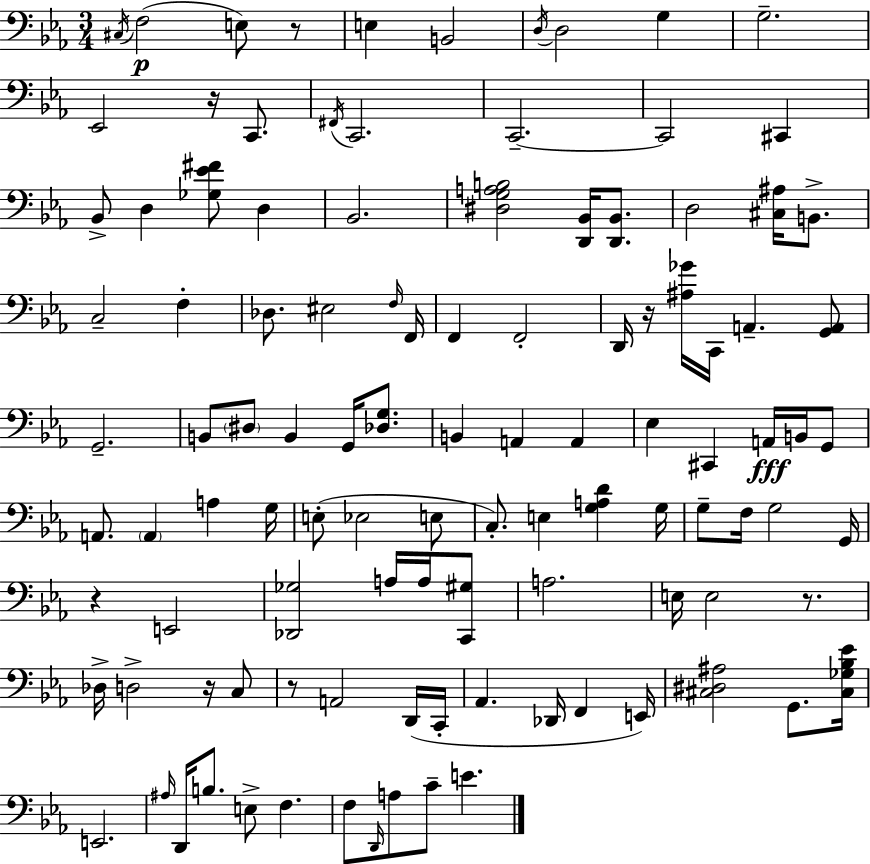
{
  \clef bass
  \numericTimeSignature
  \time 3/4
  \key ees \major
  \acciaccatura { cis16 }(\p f2 e8) r8 | e4 b,2 | \acciaccatura { d16 } d2 g4 | g2.-- | \break ees,2 r16 c,8. | \acciaccatura { fis,16 } c,2. | c,2.--~ | c,2 cis,4 | \break bes,8-> d4 <ges ees' fis'>8 d4 | bes,2. | <dis g a b>2 <d, bes,>16 <d, bes,>8. | d2 <cis ais>16 b,8.-> | \break c2-- f4-. | des8. eis2 \grace { f16 } f,16 | f,4 f,2-. | d,16 r16 <ais ges'>16 c,16 a,4.-- <g, a,>8 | \break g,2.-- | b,8 \parenthesize dis8 b,4 g,16 <des g>8. | b,4 a,4 a,4 | ees4 cis,4 a,16\fff b,16 g,8 | \break a,8. \parenthesize a,4 a4 g16 | e8-.( ees2 e8 | c8.-.) e4 <g a d'>4 g16 | g8-- f16 g2 g,16 | \break r4 e,2 | <des, ges>2 a16 a16 <c, gis>8 | a2. | e16 e2 r8. | \break des16-> d2-> r16 c8 | r8 a,2 d,16( c,16-. | aes,4. des,16 f,4 e,16) | <cis dis ais>2 g,8. <cis ges bes ees'>16 | \break e,2. | \grace { ais16 } d,16 b8. e8-> f4. | f8 \grace { d,16 } a8 c'8-- e'4. | \bar "|."
}